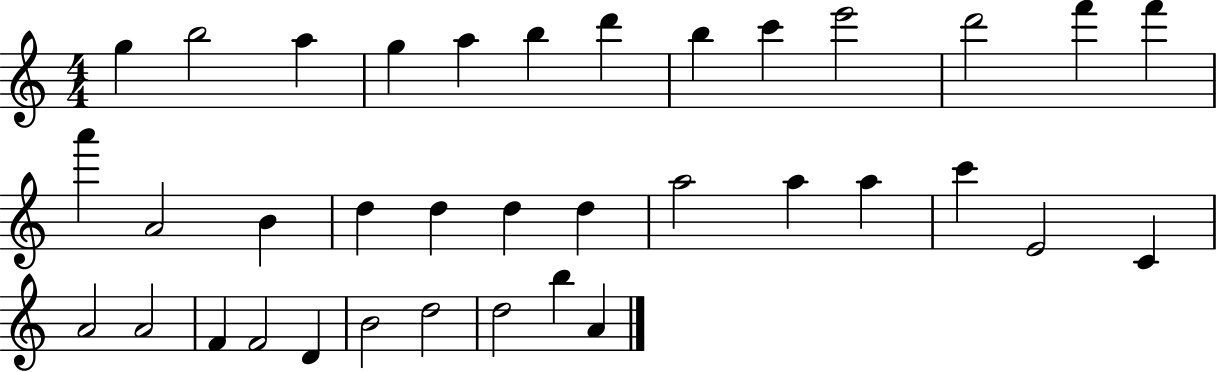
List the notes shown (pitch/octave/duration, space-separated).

G5/q B5/h A5/q G5/q A5/q B5/q D6/q B5/q C6/q E6/h D6/h F6/q F6/q A6/q A4/h B4/q D5/q D5/q D5/q D5/q A5/h A5/q A5/q C6/q E4/h C4/q A4/h A4/h F4/q F4/h D4/q B4/h D5/h D5/h B5/q A4/q